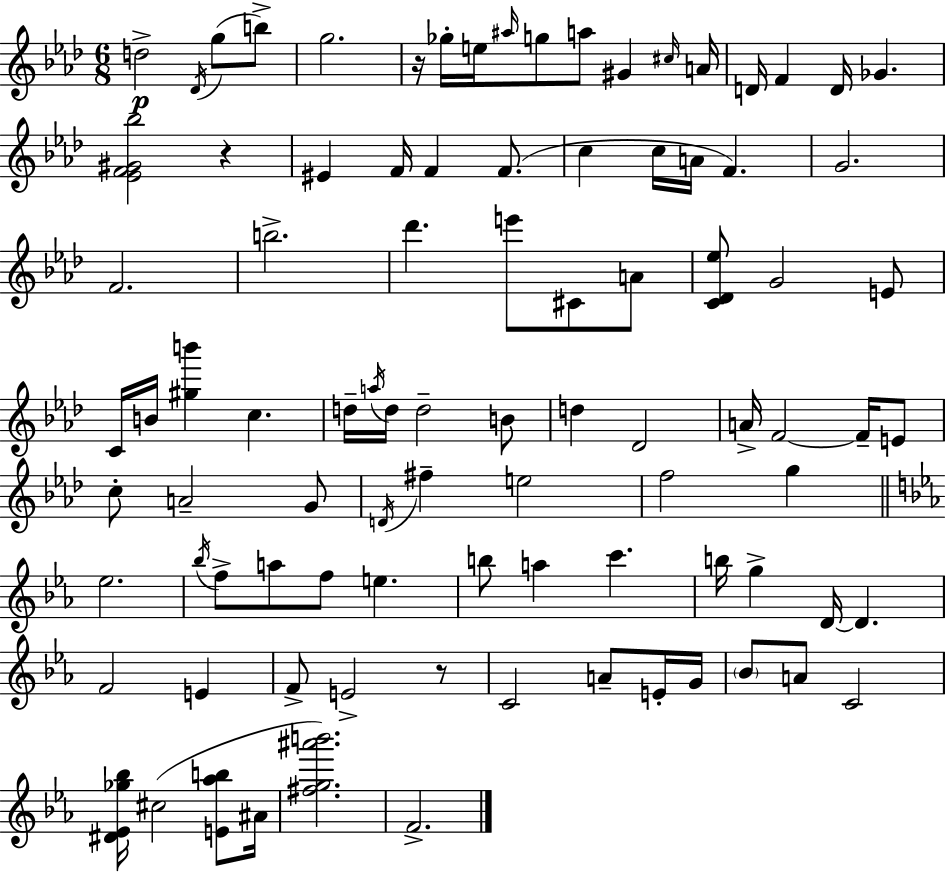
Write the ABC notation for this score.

X:1
T:
M:6/8
L:1/8
K:Ab
!p!!accent!=d4 {/_D/2} (g !accent!=b) | g6 | z/2 ._g/2 =e/2 {^a/2} =g =a ^G2 {^c/2} =A/2 | =D/2 F2 =D/2 _G3 |
[EF^Gb]4 z2 | ^E2 F/2 F2 (F3/2 | c2 c/2 =A/2 F3) | G6 |
F6 | !accent!=b6 | d'3 =e' ^C =A | [CDe] G4 =E |
C/2 =B/2 [^g=b']2 c3 | !tenuto!=d/2 {/=a/2} =d/2 !tenuto!=d4 =B | =d2 _D4 | !accent!=A/2 F4- !tenuto!F/2 =E |
.c !tenuto!=A4 G | {/=D/2} !tenuto!^f2 =e4 | f4 g2 ||
K:Eb
e6 | {/b/2} !accent!f =a f =e3 | =b =a2 c'3 | =b/2 !accent!g2 D/2- D3 |
F4 =E2 | !accent!F !accent!=E4 z | C4 !tenuto!=A .=E/2 G/2 | B =A C4 |
[^DE_gb]/2 (^c4 [=Ea=b] ^A/2 | [^fg^a'=b']6) | !accent!F6 |]